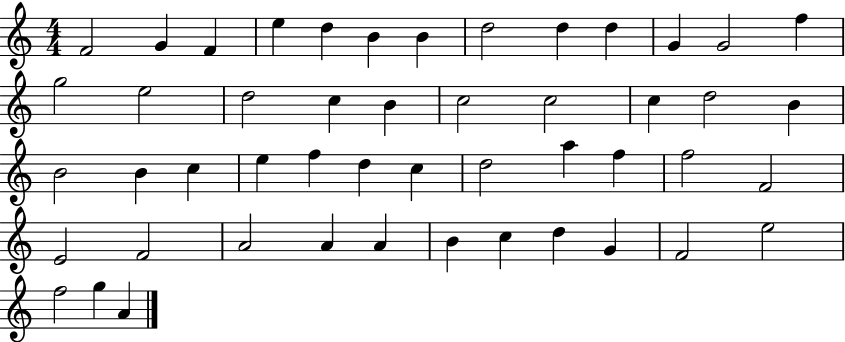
F4/h G4/q F4/q E5/q D5/q B4/q B4/q D5/h D5/q D5/q G4/q G4/h F5/q G5/h E5/h D5/h C5/q B4/q C5/h C5/h C5/q D5/h B4/q B4/h B4/q C5/q E5/q F5/q D5/q C5/q D5/h A5/q F5/q F5/h F4/h E4/h F4/h A4/h A4/q A4/q B4/q C5/q D5/q G4/q F4/h E5/h F5/h G5/q A4/q